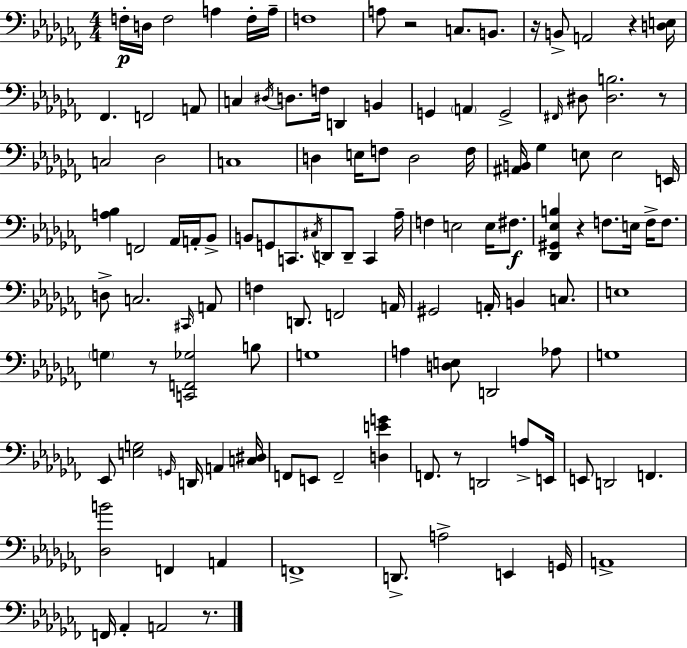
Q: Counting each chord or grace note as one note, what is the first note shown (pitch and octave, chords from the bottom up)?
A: F3